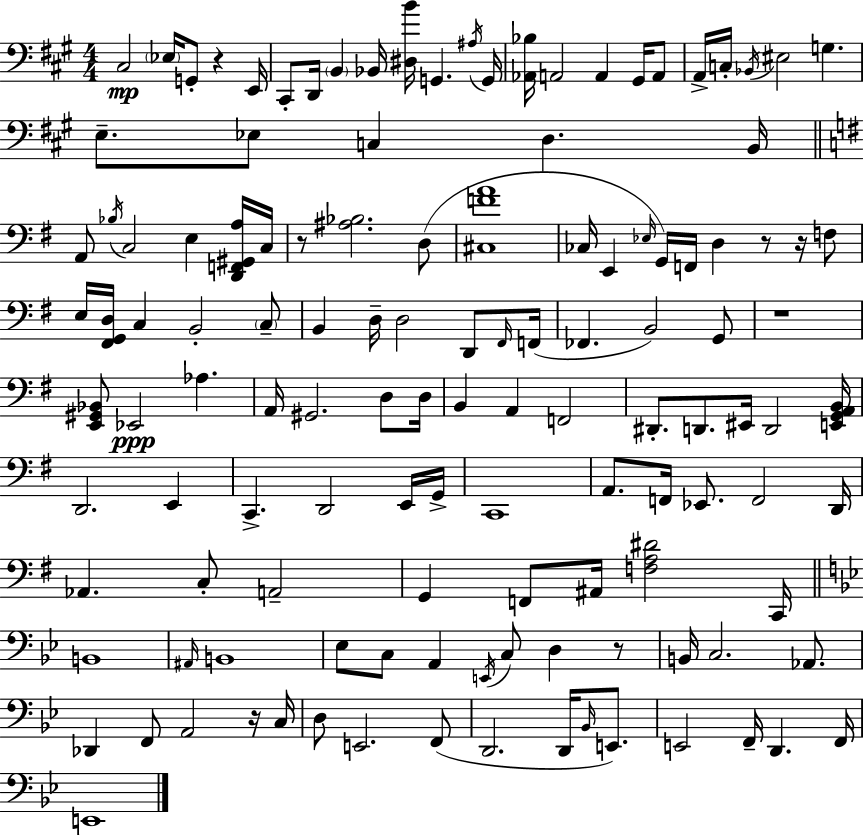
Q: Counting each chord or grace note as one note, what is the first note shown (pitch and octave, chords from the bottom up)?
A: C#3